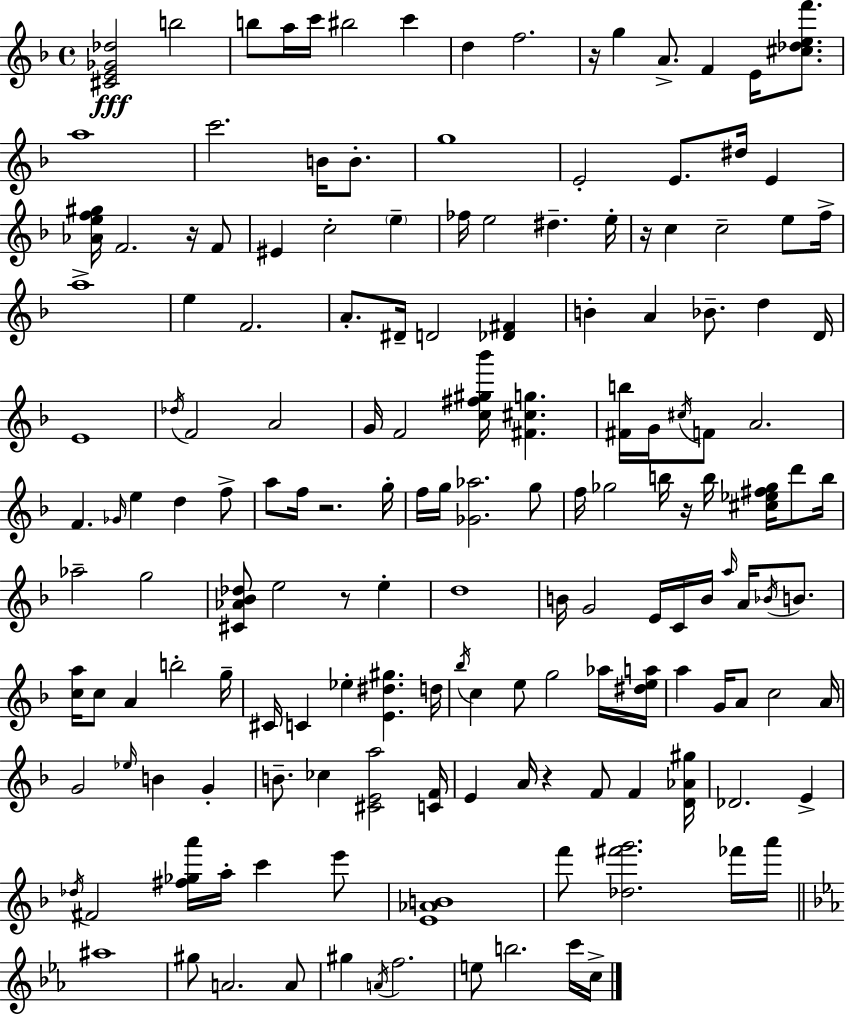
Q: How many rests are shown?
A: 7